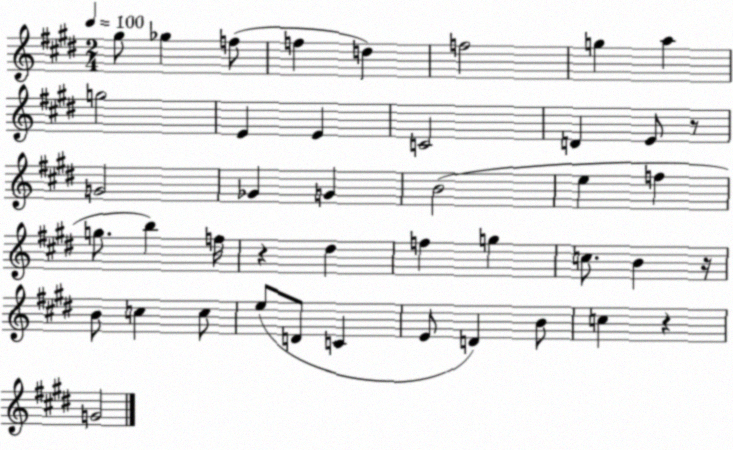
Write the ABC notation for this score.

X:1
T:
M:2/4
L:1/8
Q:1/4=100
K:E
g _g2 (=f | =f2 =d2) | =f4 | =g2 a2 |
=g4 | E2 E2 | =C4 | =D2 E z |
=G4 | _G2 =G2 | (B4 | e2 =f2 |
=g3/2 b2) =f/2 | z2 d2 | =f2 =g2 | =c3/2 B2 z/2 |
B =c2 =c | (e =D =C2 | E =D2) B | =c2 z2 |
=G4 |]